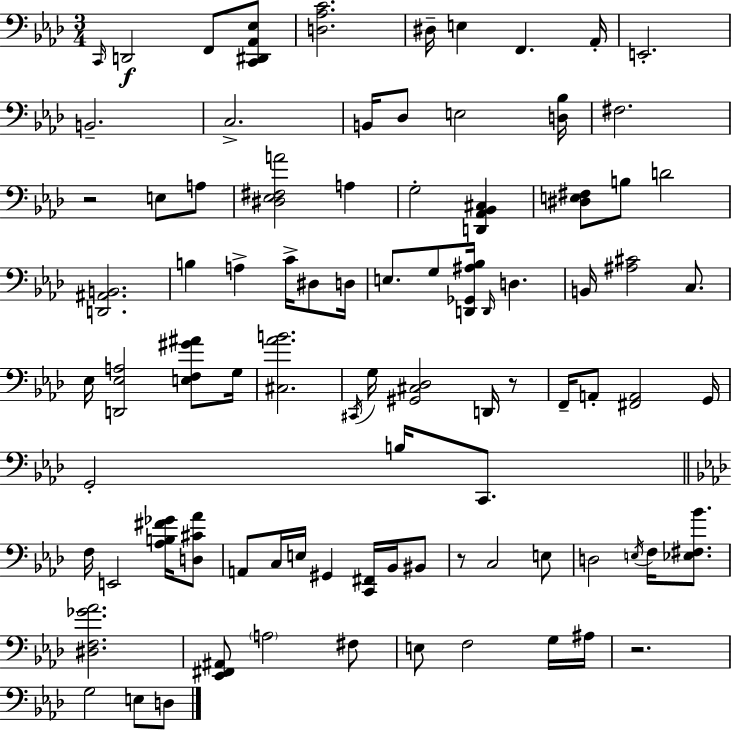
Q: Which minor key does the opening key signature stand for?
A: F minor